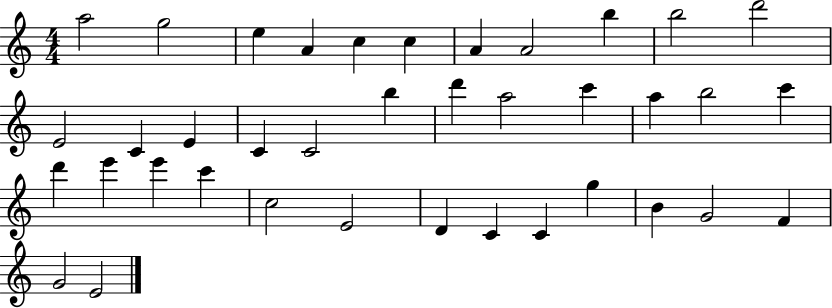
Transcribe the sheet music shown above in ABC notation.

X:1
T:
M:4/4
L:1/8
K:C
a4 g4 | e2 A2 c2 c2 | A2 A4 b2 | b4 d'4 |
E4 C2 E2 | C2 C4 b2 | d'2 a4 c'2 | a2 b4 c'2 |
d'2 e'2 e'2 c'2 | c4 E4 | D2 C2 C2 g2 | B2 G4 F2 |
G4 E4 |]